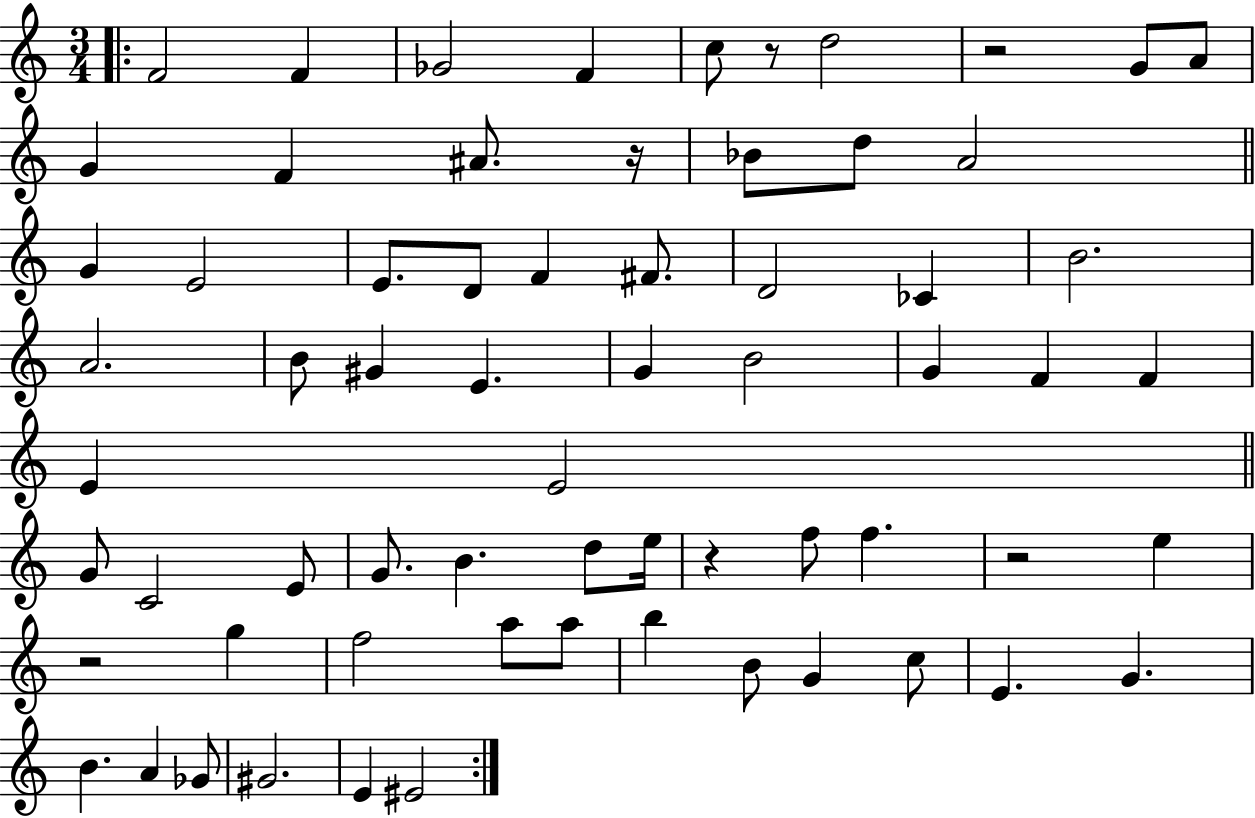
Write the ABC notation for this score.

X:1
T:
M:3/4
L:1/8
K:C
|: F4 F2 | _G4 F2 | c z d4 | z4 G A |
G2 F2 ^A3/2 z/2 | _B d A4 ||
K:Am
G2 E4 | E3/2 D F2 ^F3/2 | D4 _C2 | B6 |
A6 | B ^G2 E3 | G2 B4 | G2 F2 F2 |
E2 E4 ||
K:C
G C4 E | G3/2 B3 d e/2 | z2 f f3 | z4 e2 |
z4 g2 | f4 a a | b2 B G2 c | E3 G3 |
B3 A2 _G | ^G6 | E2 ^E4 :|